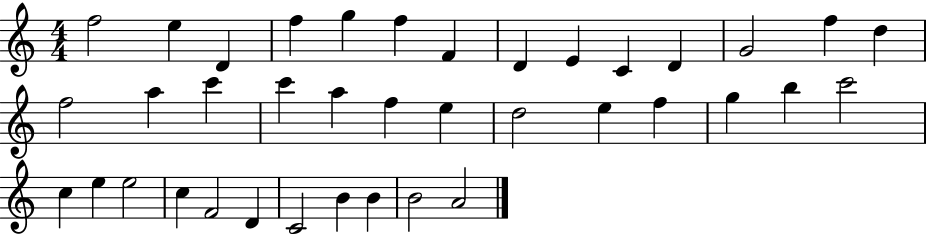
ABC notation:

X:1
T:
M:4/4
L:1/8
K:C
f4 e2 D2 | f2 g2 f2 F2 | D2 E2 C2 D2 | G4 f2 d2 |
f4 a2 c'2 | c'2 a2 f2 e2 | d4 e2 f2 | g2 b2 c'4 |
c2 e2 e4 | c2 F4 D2 | C4 B2 B2 | B4 A4 |]